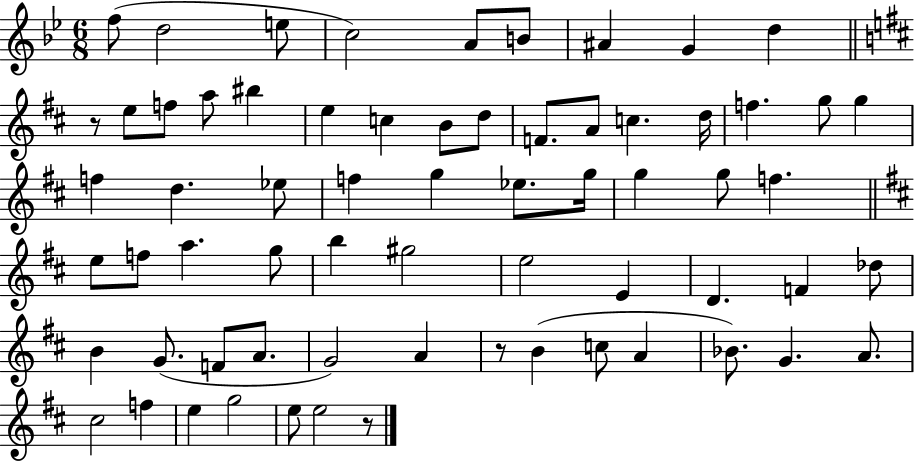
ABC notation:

X:1
T:
M:6/8
L:1/8
K:Bb
(f d4 =e | c4) A =B | ^A2 G2 d2 ||
K:D
z e =f a ^b2 | e2 =c2 B d | =F3/2 A =c3 d/2 | =f3 g g2 |
=f2 d3 _e | =f2 g2 _e3/2 g/2 | g2 g =f3 ||
K:D
e =f a3 g | b2 ^g4 | e4 E2 | D3 =F2 _d |
B2 (G3/2 =F A3/2 | G4) A2 | z (B2 =c A2 | _B3/2) G3 A3/2 |
c4 =f2 | e2 g4 | e e4 z |]